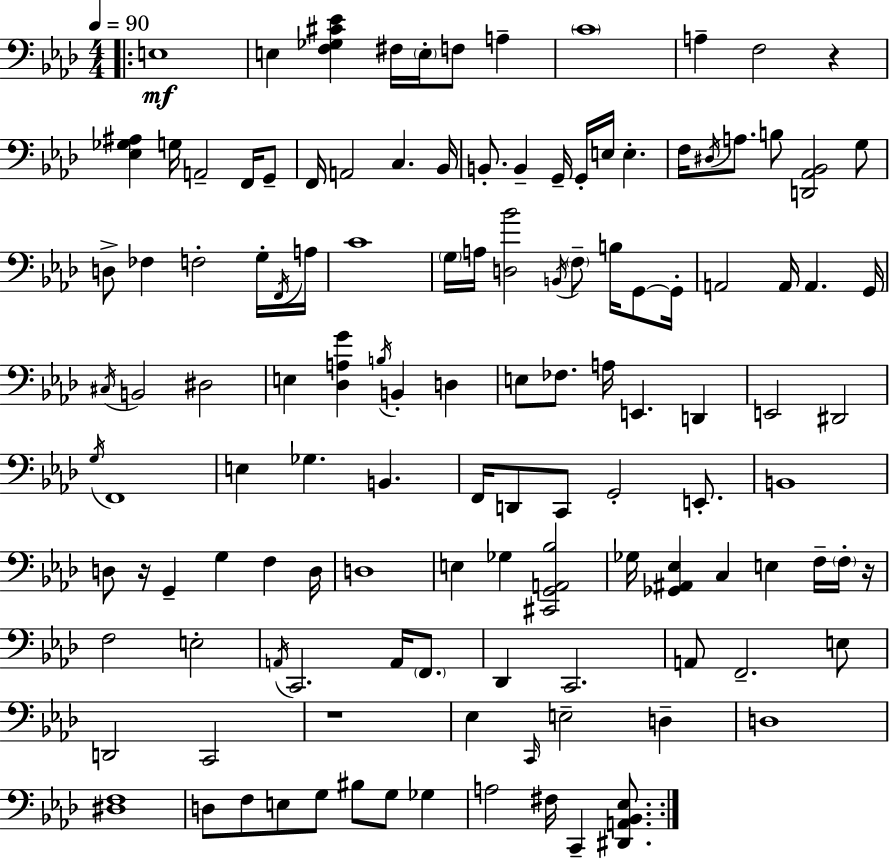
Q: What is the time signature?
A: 4/4